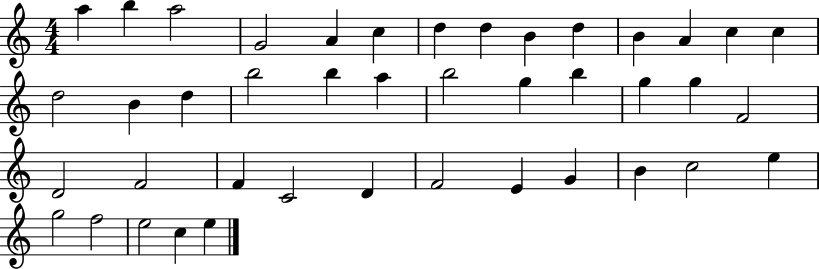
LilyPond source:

{
  \clef treble
  \numericTimeSignature
  \time 4/4
  \key c \major
  a''4 b''4 a''2 | g'2 a'4 c''4 | d''4 d''4 b'4 d''4 | b'4 a'4 c''4 c''4 | \break d''2 b'4 d''4 | b''2 b''4 a''4 | b''2 g''4 b''4 | g''4 g''4 f'2 | \break d'2 f'2 | f'4 c'2 d'4 | f'2 e'4 g'4 | b'4 c''2 e''4 | \break g''2 f''2 | e''2 c''4 e''4 | \bar "|."
}